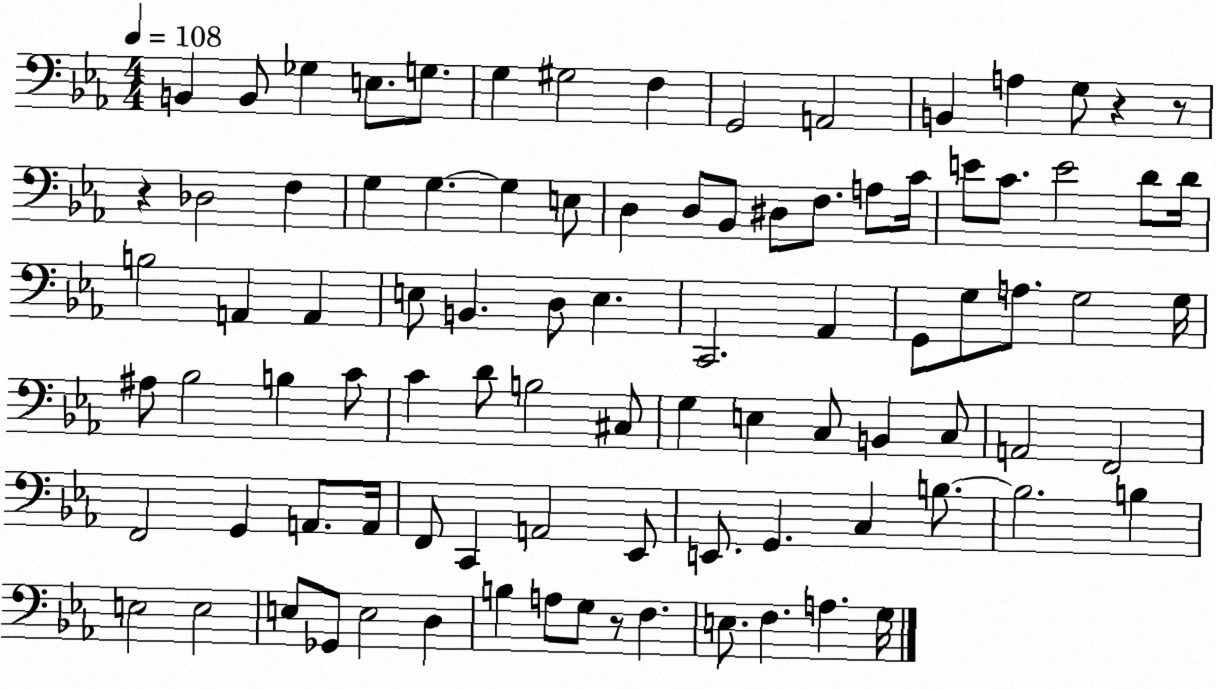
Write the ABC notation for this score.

X:1
T:
M:4/4
L:1/8
Q:1/4=108
K:Eb clef=bass
=B,,2 =B,, _G,2 =E,3/2 =G,3/2 | G,2 ^G,4 F,2 | G,,4 =A,,4 | =B,,2 =A,2 G, z2 z |
z2 _D,4 F,2 | G,2 G,3- G,2 =E, | D,2 D, B,, ^D, F,3/2 =A, C/2 | =E C3/2 =E4 D D/2 |
=B,4 =A,,2 =A,,2 | =E, =B,,3 D, =E,3 | C,,6 A,,2 | G,, G, =A,3/2 G,4 G,/2 |
^A, B,4 =B,2 C | C2 D =B,4 ^C, | G,2 =E,2 C, =B,,2 C, | =A,,4 F,,4 |
F,,4 G,,2 =A,,3/2 =A,,/2 | F,, C,,2 =A,,4 E,, | =E,,3/2 G,,3 C,2 =B,3/2- | =B,6 =B,2 |
=E,4 =E,4 | =E, _G,, =E,4 D,2 | =B,2 =A, G, z F,3 | =E,3/2 F,3 =A,3 G,/2 |]